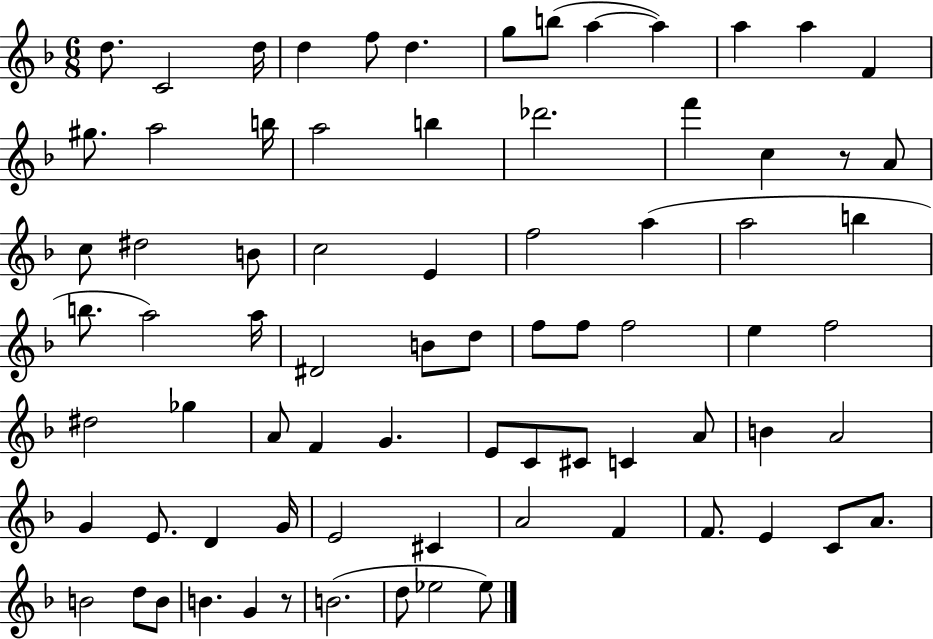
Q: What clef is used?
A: treble